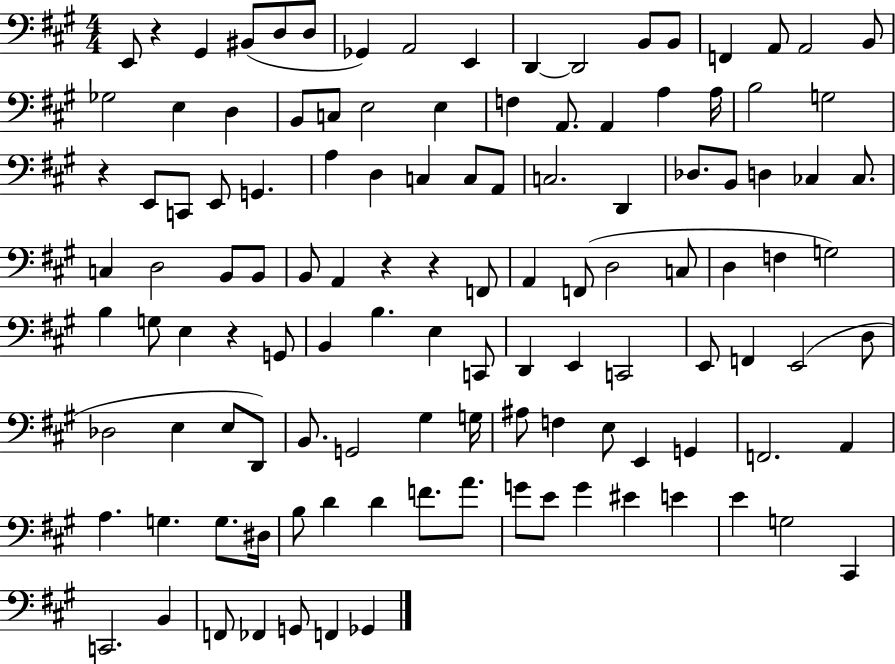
E2/e R/q G#2/q B#2/e D3/e D3/e Gb2/q A2/h E2/q D2/q D2/h B2/e B2/e F2/q A2/e A2/h B2/e Gb3/h E3/q D3/q B2/e C3/e E3/h E3/q F3/q A2/e. A2/q A3/q A3/s B3/h G3/h R/q E2/e C2/e E2/e G2/q. A3/q D3/q C3/q C3/e A2/e C3/h. D2/q Db3/e. B2/e D3/q Cb3/q Cb3/e. C3/q D3/h B2/e B2/e B2/e A2/q R/q R/q F2/e A2/q F2/e D3/h C3/e D3/q F3/q G3/h B3/q G3/e E3/q R/q G2/e B2/q B3/q. E3/q C2/e D2/q E2/q C2/h E2/e F2/q E2/h D3/e Db3/h E3/q E3/e D2/e B2/e. G2/h G#3/q G3/s A#3/e F3/q E3/e E2/q G2/q F2/h. A2/q A3/q. G3/q. G3/e. D#3/s B3/e D4/q D4/q F4/e. A4/e. G4/e E4/e G4/q E#4/q E4/q E4/q G3/h C#2/q C2/h. B2/q F2/e Fb2/q G2/e F2/q Gb2/q